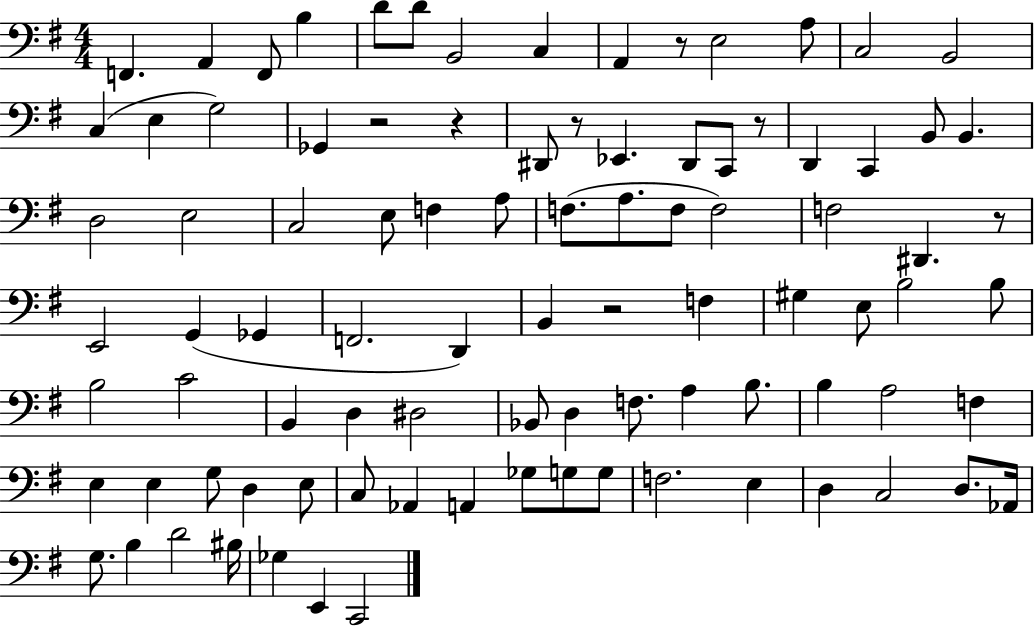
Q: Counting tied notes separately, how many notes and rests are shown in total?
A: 92